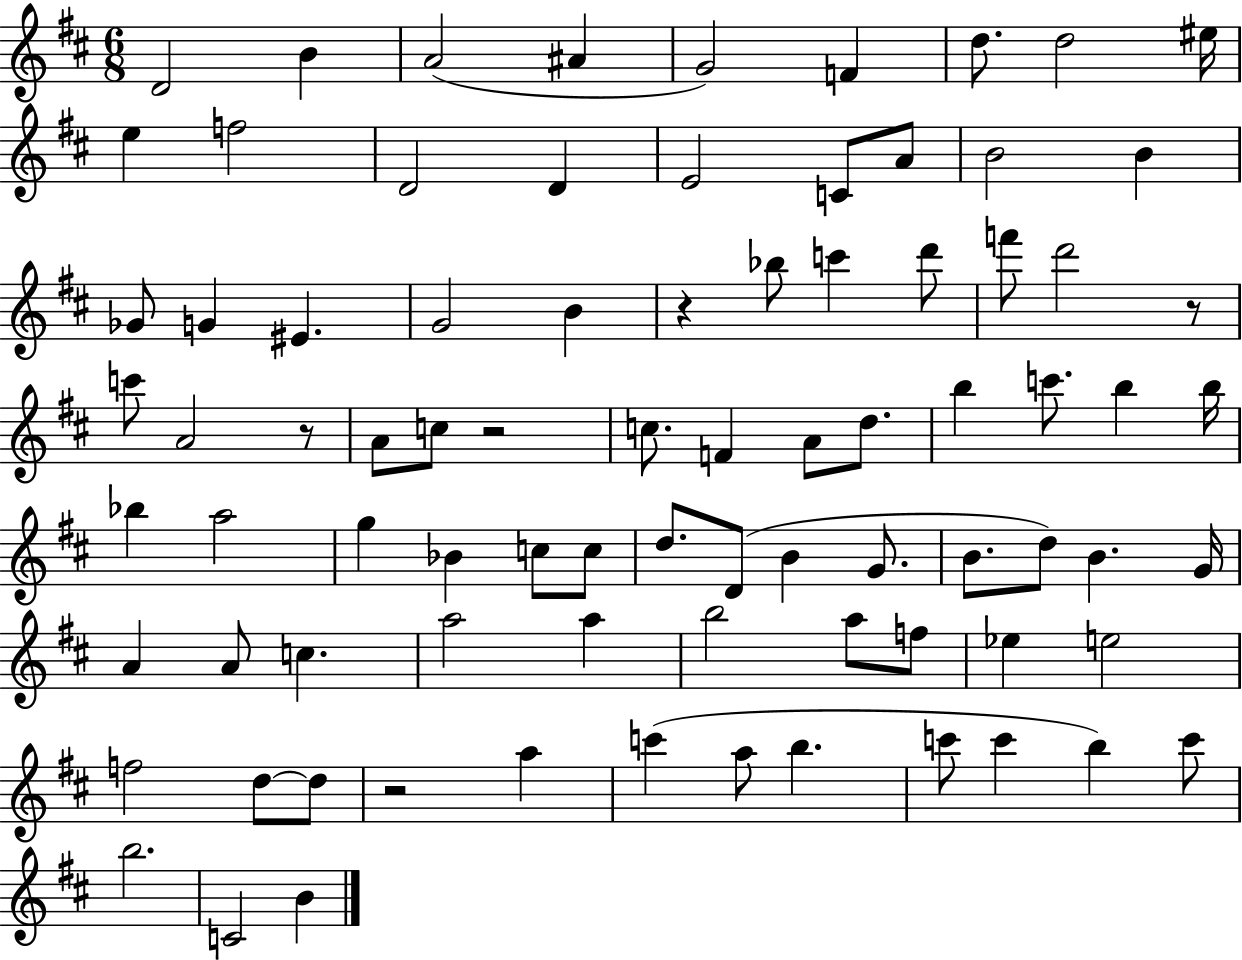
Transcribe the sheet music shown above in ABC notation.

X:1
T:
M:6/8
L:1/8
K:D
D4 B2 | (A4 ^A2 | G4) =F2 | d3/2 d4 ^e/2 |
e2 =f4 | D4 D2 | E4 =C A | B4 B2 |
_G =G2 ^E3 | G4 B2 | z2 _b =c'2 d' | =f' d'4 z |
=c' A4 z | A =c z4 | =c3/2 =F2 A d3/2 | b2 =c'3/2 b2 b/2 |
_b2 a4 | g2 _B2 =c =c | d3/2 (D B2 G3/2 | B3/2 d) B3 G/2 |
A2 A =c3 | a4 a2 | b4 a =f | _e2 =e4 |
=f4 d- d | z4 a2 | (=c'2 a b3 | =c' =c'2 b2) =c' |
b6 | =C4 B2 |]